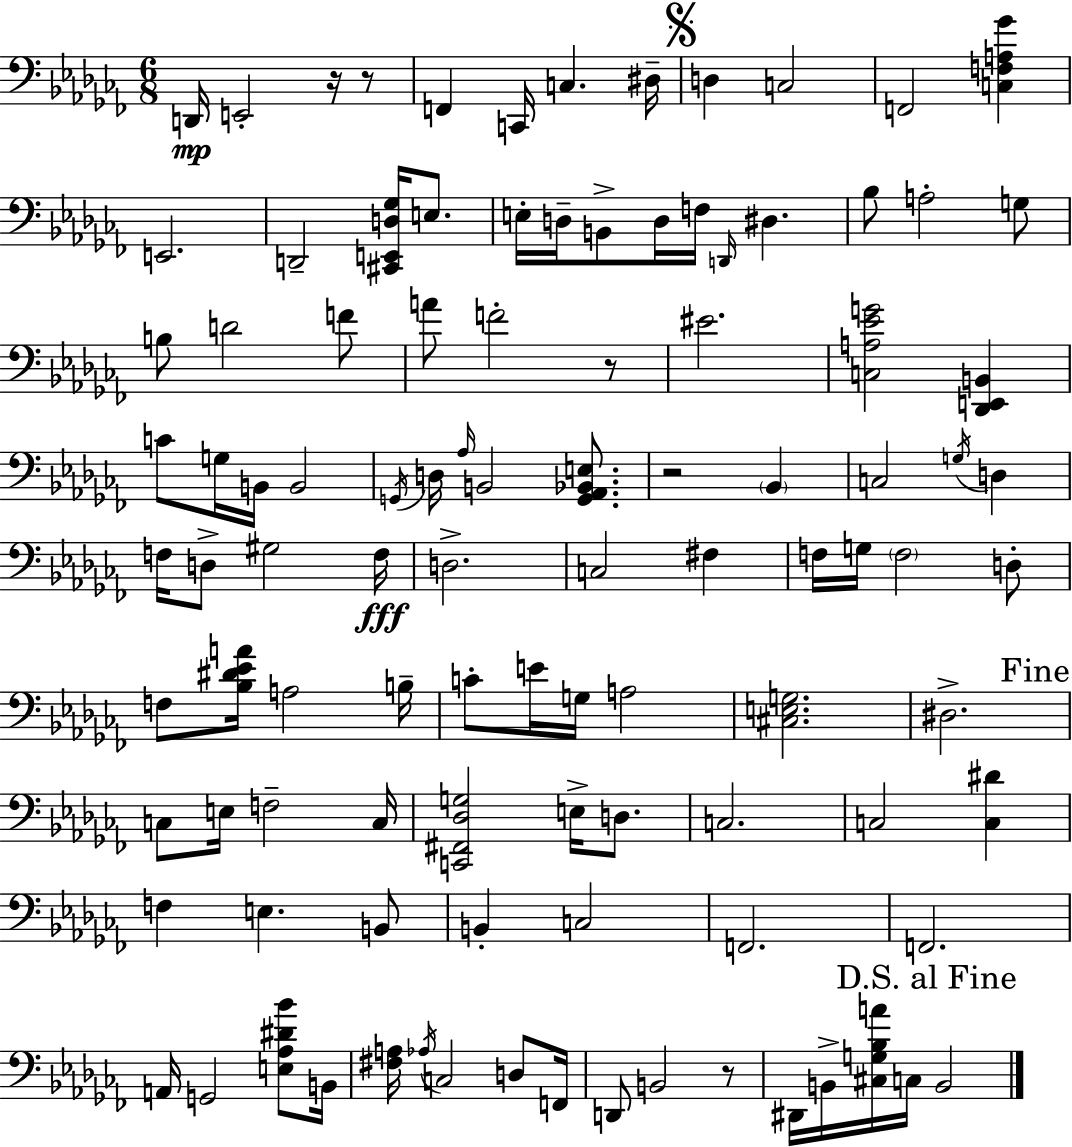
D2/s E2/h R/s R/e F2/q C2/s C3/q. D#3/s D3/q C3/h F2/h [C3,F3,A3,Gb4]/q E2/h. D2/h [C#2,E2,D3,Gb3]/s E3/e. E3/s D3/s B2/e D3/s F3/s {D2/s} D#3/q. Bb3/e A3/h G3/e B3/e D4/h F4/e A4/e F4/h R/e E#4/h. [C3,A3,Eb4,G4]/h [Db2,E2,B2]/q C4/e G3/s B2/s B2/h {G2/s} D3/s {Ab3/s} B2/h [G2,Ab2,Bb2,E3]/e. R/h Bb2/q C3/h {G3/s} D3/q F3/s D3/e G#3/h F3/s D3/h. C3/h F#3/q F3/s G3/s F3/h D3/e F3/e [Bb3,D#4,Eb4,A4]/s A3/h B3/s C4/e E4/s G3/s A3/h [C#3,E3,G3]/h. D#3/h. C3/e E3/s F3/h C3/s [C2,F#2,Db3,G3]/h E3/s D3/e. C3/h. C3/h [C3,D#4]/q F3/q E3/q. B2/e B2/q C3/h F2/h. F2/h. A2/s G2/h [E3,Ab3,D#4,Bb4]/e B2/s [F#3,A3]/s {Ab3/s} C3/h D3/e F2/s D2/e B2/h R/e D#2/s B2/s [C#3,G3,Bb3,A4]/s C3/s B2/h